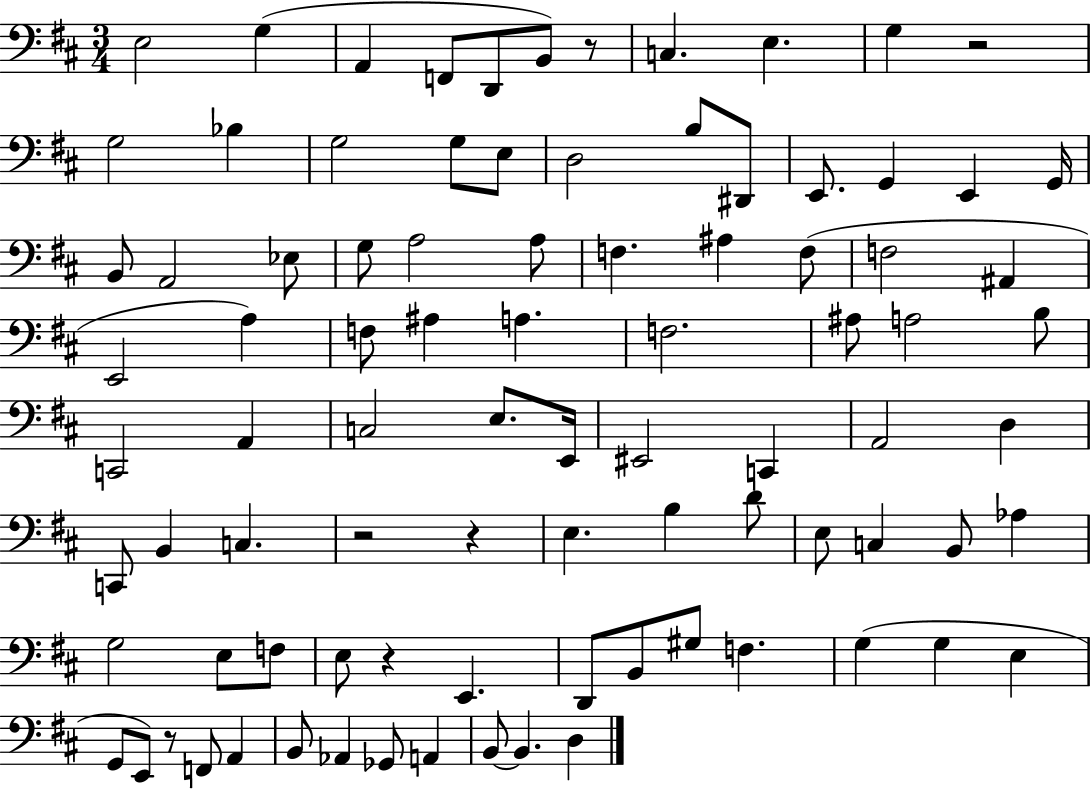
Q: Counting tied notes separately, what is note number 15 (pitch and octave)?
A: D3